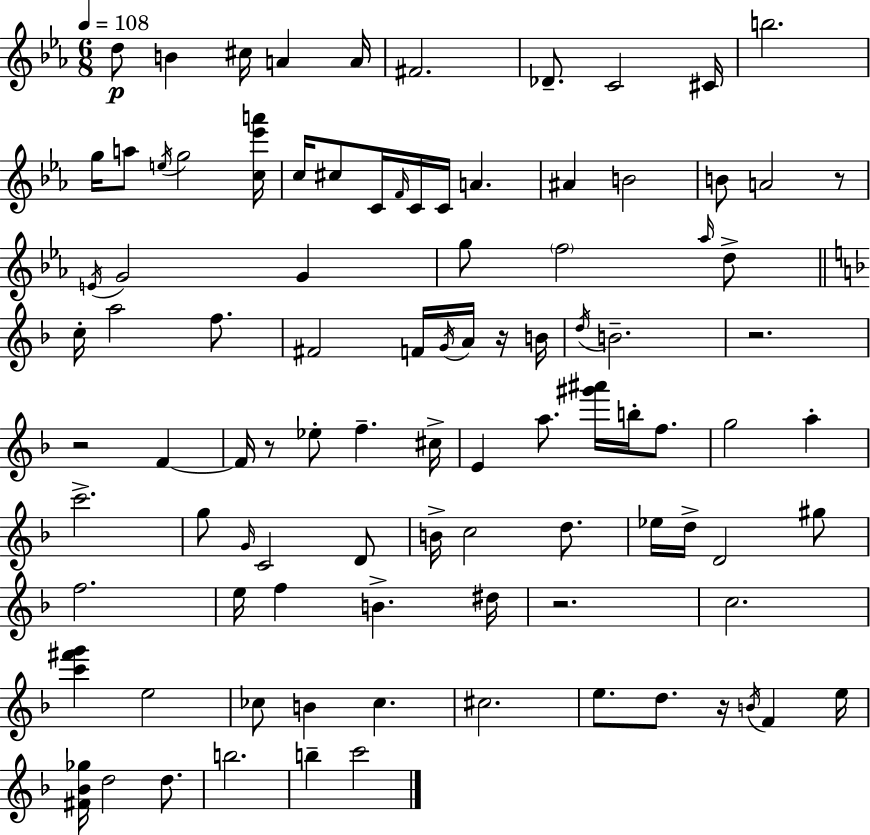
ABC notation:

X:1
T:
M:6/8
L:1/8
Q:1/4=108
K:Cm
!p!d =B2 ^c/2 =A2 =A/2 | ^F6 | !tenuto!_D3/2 C4 ^C/2 | =b6 |
g/2 =a {/=e/2} g4 [c_e'=a']/2 | c/2 ^c =C/2 {F/2} =C/2 =C/2 =A3 | ^A2 =B4 | =B =A4 z |
{/=E/2} G4 G2 | g f4 {a/2} !accent!d ||
K:F
.c/2 a4 f3/2 | ^F4 =F/2 {/G/2} A/2 z/2 =B/2 | {/d/2} !tenuto!=B6 | z6 |
z4 F2- | F/2 z ._e !tenuto!f3 !accent!^c/2 | E2 a3/2 [^g'^a']/2 .=b/2 f3/2 | g4 .a2 |
!accent!c'6 | g {G/2} C4 D | !accent!=B/2 c4 d3/2 | _e/2 !accent!d/2 D4 ^g |
f6 | e/2 f2 !accent!=B3 ^d/2 | z6 | c6 |
[c'^f'g']2 e4 | _c =B2 _c3 | ^c6 | e3/2 d3/2 z/2 {/=B/2} F2 e/2 |
[^FB_g]/2 d4 d3/2 | =b6 | !tenuto!=b2 c'4 |]